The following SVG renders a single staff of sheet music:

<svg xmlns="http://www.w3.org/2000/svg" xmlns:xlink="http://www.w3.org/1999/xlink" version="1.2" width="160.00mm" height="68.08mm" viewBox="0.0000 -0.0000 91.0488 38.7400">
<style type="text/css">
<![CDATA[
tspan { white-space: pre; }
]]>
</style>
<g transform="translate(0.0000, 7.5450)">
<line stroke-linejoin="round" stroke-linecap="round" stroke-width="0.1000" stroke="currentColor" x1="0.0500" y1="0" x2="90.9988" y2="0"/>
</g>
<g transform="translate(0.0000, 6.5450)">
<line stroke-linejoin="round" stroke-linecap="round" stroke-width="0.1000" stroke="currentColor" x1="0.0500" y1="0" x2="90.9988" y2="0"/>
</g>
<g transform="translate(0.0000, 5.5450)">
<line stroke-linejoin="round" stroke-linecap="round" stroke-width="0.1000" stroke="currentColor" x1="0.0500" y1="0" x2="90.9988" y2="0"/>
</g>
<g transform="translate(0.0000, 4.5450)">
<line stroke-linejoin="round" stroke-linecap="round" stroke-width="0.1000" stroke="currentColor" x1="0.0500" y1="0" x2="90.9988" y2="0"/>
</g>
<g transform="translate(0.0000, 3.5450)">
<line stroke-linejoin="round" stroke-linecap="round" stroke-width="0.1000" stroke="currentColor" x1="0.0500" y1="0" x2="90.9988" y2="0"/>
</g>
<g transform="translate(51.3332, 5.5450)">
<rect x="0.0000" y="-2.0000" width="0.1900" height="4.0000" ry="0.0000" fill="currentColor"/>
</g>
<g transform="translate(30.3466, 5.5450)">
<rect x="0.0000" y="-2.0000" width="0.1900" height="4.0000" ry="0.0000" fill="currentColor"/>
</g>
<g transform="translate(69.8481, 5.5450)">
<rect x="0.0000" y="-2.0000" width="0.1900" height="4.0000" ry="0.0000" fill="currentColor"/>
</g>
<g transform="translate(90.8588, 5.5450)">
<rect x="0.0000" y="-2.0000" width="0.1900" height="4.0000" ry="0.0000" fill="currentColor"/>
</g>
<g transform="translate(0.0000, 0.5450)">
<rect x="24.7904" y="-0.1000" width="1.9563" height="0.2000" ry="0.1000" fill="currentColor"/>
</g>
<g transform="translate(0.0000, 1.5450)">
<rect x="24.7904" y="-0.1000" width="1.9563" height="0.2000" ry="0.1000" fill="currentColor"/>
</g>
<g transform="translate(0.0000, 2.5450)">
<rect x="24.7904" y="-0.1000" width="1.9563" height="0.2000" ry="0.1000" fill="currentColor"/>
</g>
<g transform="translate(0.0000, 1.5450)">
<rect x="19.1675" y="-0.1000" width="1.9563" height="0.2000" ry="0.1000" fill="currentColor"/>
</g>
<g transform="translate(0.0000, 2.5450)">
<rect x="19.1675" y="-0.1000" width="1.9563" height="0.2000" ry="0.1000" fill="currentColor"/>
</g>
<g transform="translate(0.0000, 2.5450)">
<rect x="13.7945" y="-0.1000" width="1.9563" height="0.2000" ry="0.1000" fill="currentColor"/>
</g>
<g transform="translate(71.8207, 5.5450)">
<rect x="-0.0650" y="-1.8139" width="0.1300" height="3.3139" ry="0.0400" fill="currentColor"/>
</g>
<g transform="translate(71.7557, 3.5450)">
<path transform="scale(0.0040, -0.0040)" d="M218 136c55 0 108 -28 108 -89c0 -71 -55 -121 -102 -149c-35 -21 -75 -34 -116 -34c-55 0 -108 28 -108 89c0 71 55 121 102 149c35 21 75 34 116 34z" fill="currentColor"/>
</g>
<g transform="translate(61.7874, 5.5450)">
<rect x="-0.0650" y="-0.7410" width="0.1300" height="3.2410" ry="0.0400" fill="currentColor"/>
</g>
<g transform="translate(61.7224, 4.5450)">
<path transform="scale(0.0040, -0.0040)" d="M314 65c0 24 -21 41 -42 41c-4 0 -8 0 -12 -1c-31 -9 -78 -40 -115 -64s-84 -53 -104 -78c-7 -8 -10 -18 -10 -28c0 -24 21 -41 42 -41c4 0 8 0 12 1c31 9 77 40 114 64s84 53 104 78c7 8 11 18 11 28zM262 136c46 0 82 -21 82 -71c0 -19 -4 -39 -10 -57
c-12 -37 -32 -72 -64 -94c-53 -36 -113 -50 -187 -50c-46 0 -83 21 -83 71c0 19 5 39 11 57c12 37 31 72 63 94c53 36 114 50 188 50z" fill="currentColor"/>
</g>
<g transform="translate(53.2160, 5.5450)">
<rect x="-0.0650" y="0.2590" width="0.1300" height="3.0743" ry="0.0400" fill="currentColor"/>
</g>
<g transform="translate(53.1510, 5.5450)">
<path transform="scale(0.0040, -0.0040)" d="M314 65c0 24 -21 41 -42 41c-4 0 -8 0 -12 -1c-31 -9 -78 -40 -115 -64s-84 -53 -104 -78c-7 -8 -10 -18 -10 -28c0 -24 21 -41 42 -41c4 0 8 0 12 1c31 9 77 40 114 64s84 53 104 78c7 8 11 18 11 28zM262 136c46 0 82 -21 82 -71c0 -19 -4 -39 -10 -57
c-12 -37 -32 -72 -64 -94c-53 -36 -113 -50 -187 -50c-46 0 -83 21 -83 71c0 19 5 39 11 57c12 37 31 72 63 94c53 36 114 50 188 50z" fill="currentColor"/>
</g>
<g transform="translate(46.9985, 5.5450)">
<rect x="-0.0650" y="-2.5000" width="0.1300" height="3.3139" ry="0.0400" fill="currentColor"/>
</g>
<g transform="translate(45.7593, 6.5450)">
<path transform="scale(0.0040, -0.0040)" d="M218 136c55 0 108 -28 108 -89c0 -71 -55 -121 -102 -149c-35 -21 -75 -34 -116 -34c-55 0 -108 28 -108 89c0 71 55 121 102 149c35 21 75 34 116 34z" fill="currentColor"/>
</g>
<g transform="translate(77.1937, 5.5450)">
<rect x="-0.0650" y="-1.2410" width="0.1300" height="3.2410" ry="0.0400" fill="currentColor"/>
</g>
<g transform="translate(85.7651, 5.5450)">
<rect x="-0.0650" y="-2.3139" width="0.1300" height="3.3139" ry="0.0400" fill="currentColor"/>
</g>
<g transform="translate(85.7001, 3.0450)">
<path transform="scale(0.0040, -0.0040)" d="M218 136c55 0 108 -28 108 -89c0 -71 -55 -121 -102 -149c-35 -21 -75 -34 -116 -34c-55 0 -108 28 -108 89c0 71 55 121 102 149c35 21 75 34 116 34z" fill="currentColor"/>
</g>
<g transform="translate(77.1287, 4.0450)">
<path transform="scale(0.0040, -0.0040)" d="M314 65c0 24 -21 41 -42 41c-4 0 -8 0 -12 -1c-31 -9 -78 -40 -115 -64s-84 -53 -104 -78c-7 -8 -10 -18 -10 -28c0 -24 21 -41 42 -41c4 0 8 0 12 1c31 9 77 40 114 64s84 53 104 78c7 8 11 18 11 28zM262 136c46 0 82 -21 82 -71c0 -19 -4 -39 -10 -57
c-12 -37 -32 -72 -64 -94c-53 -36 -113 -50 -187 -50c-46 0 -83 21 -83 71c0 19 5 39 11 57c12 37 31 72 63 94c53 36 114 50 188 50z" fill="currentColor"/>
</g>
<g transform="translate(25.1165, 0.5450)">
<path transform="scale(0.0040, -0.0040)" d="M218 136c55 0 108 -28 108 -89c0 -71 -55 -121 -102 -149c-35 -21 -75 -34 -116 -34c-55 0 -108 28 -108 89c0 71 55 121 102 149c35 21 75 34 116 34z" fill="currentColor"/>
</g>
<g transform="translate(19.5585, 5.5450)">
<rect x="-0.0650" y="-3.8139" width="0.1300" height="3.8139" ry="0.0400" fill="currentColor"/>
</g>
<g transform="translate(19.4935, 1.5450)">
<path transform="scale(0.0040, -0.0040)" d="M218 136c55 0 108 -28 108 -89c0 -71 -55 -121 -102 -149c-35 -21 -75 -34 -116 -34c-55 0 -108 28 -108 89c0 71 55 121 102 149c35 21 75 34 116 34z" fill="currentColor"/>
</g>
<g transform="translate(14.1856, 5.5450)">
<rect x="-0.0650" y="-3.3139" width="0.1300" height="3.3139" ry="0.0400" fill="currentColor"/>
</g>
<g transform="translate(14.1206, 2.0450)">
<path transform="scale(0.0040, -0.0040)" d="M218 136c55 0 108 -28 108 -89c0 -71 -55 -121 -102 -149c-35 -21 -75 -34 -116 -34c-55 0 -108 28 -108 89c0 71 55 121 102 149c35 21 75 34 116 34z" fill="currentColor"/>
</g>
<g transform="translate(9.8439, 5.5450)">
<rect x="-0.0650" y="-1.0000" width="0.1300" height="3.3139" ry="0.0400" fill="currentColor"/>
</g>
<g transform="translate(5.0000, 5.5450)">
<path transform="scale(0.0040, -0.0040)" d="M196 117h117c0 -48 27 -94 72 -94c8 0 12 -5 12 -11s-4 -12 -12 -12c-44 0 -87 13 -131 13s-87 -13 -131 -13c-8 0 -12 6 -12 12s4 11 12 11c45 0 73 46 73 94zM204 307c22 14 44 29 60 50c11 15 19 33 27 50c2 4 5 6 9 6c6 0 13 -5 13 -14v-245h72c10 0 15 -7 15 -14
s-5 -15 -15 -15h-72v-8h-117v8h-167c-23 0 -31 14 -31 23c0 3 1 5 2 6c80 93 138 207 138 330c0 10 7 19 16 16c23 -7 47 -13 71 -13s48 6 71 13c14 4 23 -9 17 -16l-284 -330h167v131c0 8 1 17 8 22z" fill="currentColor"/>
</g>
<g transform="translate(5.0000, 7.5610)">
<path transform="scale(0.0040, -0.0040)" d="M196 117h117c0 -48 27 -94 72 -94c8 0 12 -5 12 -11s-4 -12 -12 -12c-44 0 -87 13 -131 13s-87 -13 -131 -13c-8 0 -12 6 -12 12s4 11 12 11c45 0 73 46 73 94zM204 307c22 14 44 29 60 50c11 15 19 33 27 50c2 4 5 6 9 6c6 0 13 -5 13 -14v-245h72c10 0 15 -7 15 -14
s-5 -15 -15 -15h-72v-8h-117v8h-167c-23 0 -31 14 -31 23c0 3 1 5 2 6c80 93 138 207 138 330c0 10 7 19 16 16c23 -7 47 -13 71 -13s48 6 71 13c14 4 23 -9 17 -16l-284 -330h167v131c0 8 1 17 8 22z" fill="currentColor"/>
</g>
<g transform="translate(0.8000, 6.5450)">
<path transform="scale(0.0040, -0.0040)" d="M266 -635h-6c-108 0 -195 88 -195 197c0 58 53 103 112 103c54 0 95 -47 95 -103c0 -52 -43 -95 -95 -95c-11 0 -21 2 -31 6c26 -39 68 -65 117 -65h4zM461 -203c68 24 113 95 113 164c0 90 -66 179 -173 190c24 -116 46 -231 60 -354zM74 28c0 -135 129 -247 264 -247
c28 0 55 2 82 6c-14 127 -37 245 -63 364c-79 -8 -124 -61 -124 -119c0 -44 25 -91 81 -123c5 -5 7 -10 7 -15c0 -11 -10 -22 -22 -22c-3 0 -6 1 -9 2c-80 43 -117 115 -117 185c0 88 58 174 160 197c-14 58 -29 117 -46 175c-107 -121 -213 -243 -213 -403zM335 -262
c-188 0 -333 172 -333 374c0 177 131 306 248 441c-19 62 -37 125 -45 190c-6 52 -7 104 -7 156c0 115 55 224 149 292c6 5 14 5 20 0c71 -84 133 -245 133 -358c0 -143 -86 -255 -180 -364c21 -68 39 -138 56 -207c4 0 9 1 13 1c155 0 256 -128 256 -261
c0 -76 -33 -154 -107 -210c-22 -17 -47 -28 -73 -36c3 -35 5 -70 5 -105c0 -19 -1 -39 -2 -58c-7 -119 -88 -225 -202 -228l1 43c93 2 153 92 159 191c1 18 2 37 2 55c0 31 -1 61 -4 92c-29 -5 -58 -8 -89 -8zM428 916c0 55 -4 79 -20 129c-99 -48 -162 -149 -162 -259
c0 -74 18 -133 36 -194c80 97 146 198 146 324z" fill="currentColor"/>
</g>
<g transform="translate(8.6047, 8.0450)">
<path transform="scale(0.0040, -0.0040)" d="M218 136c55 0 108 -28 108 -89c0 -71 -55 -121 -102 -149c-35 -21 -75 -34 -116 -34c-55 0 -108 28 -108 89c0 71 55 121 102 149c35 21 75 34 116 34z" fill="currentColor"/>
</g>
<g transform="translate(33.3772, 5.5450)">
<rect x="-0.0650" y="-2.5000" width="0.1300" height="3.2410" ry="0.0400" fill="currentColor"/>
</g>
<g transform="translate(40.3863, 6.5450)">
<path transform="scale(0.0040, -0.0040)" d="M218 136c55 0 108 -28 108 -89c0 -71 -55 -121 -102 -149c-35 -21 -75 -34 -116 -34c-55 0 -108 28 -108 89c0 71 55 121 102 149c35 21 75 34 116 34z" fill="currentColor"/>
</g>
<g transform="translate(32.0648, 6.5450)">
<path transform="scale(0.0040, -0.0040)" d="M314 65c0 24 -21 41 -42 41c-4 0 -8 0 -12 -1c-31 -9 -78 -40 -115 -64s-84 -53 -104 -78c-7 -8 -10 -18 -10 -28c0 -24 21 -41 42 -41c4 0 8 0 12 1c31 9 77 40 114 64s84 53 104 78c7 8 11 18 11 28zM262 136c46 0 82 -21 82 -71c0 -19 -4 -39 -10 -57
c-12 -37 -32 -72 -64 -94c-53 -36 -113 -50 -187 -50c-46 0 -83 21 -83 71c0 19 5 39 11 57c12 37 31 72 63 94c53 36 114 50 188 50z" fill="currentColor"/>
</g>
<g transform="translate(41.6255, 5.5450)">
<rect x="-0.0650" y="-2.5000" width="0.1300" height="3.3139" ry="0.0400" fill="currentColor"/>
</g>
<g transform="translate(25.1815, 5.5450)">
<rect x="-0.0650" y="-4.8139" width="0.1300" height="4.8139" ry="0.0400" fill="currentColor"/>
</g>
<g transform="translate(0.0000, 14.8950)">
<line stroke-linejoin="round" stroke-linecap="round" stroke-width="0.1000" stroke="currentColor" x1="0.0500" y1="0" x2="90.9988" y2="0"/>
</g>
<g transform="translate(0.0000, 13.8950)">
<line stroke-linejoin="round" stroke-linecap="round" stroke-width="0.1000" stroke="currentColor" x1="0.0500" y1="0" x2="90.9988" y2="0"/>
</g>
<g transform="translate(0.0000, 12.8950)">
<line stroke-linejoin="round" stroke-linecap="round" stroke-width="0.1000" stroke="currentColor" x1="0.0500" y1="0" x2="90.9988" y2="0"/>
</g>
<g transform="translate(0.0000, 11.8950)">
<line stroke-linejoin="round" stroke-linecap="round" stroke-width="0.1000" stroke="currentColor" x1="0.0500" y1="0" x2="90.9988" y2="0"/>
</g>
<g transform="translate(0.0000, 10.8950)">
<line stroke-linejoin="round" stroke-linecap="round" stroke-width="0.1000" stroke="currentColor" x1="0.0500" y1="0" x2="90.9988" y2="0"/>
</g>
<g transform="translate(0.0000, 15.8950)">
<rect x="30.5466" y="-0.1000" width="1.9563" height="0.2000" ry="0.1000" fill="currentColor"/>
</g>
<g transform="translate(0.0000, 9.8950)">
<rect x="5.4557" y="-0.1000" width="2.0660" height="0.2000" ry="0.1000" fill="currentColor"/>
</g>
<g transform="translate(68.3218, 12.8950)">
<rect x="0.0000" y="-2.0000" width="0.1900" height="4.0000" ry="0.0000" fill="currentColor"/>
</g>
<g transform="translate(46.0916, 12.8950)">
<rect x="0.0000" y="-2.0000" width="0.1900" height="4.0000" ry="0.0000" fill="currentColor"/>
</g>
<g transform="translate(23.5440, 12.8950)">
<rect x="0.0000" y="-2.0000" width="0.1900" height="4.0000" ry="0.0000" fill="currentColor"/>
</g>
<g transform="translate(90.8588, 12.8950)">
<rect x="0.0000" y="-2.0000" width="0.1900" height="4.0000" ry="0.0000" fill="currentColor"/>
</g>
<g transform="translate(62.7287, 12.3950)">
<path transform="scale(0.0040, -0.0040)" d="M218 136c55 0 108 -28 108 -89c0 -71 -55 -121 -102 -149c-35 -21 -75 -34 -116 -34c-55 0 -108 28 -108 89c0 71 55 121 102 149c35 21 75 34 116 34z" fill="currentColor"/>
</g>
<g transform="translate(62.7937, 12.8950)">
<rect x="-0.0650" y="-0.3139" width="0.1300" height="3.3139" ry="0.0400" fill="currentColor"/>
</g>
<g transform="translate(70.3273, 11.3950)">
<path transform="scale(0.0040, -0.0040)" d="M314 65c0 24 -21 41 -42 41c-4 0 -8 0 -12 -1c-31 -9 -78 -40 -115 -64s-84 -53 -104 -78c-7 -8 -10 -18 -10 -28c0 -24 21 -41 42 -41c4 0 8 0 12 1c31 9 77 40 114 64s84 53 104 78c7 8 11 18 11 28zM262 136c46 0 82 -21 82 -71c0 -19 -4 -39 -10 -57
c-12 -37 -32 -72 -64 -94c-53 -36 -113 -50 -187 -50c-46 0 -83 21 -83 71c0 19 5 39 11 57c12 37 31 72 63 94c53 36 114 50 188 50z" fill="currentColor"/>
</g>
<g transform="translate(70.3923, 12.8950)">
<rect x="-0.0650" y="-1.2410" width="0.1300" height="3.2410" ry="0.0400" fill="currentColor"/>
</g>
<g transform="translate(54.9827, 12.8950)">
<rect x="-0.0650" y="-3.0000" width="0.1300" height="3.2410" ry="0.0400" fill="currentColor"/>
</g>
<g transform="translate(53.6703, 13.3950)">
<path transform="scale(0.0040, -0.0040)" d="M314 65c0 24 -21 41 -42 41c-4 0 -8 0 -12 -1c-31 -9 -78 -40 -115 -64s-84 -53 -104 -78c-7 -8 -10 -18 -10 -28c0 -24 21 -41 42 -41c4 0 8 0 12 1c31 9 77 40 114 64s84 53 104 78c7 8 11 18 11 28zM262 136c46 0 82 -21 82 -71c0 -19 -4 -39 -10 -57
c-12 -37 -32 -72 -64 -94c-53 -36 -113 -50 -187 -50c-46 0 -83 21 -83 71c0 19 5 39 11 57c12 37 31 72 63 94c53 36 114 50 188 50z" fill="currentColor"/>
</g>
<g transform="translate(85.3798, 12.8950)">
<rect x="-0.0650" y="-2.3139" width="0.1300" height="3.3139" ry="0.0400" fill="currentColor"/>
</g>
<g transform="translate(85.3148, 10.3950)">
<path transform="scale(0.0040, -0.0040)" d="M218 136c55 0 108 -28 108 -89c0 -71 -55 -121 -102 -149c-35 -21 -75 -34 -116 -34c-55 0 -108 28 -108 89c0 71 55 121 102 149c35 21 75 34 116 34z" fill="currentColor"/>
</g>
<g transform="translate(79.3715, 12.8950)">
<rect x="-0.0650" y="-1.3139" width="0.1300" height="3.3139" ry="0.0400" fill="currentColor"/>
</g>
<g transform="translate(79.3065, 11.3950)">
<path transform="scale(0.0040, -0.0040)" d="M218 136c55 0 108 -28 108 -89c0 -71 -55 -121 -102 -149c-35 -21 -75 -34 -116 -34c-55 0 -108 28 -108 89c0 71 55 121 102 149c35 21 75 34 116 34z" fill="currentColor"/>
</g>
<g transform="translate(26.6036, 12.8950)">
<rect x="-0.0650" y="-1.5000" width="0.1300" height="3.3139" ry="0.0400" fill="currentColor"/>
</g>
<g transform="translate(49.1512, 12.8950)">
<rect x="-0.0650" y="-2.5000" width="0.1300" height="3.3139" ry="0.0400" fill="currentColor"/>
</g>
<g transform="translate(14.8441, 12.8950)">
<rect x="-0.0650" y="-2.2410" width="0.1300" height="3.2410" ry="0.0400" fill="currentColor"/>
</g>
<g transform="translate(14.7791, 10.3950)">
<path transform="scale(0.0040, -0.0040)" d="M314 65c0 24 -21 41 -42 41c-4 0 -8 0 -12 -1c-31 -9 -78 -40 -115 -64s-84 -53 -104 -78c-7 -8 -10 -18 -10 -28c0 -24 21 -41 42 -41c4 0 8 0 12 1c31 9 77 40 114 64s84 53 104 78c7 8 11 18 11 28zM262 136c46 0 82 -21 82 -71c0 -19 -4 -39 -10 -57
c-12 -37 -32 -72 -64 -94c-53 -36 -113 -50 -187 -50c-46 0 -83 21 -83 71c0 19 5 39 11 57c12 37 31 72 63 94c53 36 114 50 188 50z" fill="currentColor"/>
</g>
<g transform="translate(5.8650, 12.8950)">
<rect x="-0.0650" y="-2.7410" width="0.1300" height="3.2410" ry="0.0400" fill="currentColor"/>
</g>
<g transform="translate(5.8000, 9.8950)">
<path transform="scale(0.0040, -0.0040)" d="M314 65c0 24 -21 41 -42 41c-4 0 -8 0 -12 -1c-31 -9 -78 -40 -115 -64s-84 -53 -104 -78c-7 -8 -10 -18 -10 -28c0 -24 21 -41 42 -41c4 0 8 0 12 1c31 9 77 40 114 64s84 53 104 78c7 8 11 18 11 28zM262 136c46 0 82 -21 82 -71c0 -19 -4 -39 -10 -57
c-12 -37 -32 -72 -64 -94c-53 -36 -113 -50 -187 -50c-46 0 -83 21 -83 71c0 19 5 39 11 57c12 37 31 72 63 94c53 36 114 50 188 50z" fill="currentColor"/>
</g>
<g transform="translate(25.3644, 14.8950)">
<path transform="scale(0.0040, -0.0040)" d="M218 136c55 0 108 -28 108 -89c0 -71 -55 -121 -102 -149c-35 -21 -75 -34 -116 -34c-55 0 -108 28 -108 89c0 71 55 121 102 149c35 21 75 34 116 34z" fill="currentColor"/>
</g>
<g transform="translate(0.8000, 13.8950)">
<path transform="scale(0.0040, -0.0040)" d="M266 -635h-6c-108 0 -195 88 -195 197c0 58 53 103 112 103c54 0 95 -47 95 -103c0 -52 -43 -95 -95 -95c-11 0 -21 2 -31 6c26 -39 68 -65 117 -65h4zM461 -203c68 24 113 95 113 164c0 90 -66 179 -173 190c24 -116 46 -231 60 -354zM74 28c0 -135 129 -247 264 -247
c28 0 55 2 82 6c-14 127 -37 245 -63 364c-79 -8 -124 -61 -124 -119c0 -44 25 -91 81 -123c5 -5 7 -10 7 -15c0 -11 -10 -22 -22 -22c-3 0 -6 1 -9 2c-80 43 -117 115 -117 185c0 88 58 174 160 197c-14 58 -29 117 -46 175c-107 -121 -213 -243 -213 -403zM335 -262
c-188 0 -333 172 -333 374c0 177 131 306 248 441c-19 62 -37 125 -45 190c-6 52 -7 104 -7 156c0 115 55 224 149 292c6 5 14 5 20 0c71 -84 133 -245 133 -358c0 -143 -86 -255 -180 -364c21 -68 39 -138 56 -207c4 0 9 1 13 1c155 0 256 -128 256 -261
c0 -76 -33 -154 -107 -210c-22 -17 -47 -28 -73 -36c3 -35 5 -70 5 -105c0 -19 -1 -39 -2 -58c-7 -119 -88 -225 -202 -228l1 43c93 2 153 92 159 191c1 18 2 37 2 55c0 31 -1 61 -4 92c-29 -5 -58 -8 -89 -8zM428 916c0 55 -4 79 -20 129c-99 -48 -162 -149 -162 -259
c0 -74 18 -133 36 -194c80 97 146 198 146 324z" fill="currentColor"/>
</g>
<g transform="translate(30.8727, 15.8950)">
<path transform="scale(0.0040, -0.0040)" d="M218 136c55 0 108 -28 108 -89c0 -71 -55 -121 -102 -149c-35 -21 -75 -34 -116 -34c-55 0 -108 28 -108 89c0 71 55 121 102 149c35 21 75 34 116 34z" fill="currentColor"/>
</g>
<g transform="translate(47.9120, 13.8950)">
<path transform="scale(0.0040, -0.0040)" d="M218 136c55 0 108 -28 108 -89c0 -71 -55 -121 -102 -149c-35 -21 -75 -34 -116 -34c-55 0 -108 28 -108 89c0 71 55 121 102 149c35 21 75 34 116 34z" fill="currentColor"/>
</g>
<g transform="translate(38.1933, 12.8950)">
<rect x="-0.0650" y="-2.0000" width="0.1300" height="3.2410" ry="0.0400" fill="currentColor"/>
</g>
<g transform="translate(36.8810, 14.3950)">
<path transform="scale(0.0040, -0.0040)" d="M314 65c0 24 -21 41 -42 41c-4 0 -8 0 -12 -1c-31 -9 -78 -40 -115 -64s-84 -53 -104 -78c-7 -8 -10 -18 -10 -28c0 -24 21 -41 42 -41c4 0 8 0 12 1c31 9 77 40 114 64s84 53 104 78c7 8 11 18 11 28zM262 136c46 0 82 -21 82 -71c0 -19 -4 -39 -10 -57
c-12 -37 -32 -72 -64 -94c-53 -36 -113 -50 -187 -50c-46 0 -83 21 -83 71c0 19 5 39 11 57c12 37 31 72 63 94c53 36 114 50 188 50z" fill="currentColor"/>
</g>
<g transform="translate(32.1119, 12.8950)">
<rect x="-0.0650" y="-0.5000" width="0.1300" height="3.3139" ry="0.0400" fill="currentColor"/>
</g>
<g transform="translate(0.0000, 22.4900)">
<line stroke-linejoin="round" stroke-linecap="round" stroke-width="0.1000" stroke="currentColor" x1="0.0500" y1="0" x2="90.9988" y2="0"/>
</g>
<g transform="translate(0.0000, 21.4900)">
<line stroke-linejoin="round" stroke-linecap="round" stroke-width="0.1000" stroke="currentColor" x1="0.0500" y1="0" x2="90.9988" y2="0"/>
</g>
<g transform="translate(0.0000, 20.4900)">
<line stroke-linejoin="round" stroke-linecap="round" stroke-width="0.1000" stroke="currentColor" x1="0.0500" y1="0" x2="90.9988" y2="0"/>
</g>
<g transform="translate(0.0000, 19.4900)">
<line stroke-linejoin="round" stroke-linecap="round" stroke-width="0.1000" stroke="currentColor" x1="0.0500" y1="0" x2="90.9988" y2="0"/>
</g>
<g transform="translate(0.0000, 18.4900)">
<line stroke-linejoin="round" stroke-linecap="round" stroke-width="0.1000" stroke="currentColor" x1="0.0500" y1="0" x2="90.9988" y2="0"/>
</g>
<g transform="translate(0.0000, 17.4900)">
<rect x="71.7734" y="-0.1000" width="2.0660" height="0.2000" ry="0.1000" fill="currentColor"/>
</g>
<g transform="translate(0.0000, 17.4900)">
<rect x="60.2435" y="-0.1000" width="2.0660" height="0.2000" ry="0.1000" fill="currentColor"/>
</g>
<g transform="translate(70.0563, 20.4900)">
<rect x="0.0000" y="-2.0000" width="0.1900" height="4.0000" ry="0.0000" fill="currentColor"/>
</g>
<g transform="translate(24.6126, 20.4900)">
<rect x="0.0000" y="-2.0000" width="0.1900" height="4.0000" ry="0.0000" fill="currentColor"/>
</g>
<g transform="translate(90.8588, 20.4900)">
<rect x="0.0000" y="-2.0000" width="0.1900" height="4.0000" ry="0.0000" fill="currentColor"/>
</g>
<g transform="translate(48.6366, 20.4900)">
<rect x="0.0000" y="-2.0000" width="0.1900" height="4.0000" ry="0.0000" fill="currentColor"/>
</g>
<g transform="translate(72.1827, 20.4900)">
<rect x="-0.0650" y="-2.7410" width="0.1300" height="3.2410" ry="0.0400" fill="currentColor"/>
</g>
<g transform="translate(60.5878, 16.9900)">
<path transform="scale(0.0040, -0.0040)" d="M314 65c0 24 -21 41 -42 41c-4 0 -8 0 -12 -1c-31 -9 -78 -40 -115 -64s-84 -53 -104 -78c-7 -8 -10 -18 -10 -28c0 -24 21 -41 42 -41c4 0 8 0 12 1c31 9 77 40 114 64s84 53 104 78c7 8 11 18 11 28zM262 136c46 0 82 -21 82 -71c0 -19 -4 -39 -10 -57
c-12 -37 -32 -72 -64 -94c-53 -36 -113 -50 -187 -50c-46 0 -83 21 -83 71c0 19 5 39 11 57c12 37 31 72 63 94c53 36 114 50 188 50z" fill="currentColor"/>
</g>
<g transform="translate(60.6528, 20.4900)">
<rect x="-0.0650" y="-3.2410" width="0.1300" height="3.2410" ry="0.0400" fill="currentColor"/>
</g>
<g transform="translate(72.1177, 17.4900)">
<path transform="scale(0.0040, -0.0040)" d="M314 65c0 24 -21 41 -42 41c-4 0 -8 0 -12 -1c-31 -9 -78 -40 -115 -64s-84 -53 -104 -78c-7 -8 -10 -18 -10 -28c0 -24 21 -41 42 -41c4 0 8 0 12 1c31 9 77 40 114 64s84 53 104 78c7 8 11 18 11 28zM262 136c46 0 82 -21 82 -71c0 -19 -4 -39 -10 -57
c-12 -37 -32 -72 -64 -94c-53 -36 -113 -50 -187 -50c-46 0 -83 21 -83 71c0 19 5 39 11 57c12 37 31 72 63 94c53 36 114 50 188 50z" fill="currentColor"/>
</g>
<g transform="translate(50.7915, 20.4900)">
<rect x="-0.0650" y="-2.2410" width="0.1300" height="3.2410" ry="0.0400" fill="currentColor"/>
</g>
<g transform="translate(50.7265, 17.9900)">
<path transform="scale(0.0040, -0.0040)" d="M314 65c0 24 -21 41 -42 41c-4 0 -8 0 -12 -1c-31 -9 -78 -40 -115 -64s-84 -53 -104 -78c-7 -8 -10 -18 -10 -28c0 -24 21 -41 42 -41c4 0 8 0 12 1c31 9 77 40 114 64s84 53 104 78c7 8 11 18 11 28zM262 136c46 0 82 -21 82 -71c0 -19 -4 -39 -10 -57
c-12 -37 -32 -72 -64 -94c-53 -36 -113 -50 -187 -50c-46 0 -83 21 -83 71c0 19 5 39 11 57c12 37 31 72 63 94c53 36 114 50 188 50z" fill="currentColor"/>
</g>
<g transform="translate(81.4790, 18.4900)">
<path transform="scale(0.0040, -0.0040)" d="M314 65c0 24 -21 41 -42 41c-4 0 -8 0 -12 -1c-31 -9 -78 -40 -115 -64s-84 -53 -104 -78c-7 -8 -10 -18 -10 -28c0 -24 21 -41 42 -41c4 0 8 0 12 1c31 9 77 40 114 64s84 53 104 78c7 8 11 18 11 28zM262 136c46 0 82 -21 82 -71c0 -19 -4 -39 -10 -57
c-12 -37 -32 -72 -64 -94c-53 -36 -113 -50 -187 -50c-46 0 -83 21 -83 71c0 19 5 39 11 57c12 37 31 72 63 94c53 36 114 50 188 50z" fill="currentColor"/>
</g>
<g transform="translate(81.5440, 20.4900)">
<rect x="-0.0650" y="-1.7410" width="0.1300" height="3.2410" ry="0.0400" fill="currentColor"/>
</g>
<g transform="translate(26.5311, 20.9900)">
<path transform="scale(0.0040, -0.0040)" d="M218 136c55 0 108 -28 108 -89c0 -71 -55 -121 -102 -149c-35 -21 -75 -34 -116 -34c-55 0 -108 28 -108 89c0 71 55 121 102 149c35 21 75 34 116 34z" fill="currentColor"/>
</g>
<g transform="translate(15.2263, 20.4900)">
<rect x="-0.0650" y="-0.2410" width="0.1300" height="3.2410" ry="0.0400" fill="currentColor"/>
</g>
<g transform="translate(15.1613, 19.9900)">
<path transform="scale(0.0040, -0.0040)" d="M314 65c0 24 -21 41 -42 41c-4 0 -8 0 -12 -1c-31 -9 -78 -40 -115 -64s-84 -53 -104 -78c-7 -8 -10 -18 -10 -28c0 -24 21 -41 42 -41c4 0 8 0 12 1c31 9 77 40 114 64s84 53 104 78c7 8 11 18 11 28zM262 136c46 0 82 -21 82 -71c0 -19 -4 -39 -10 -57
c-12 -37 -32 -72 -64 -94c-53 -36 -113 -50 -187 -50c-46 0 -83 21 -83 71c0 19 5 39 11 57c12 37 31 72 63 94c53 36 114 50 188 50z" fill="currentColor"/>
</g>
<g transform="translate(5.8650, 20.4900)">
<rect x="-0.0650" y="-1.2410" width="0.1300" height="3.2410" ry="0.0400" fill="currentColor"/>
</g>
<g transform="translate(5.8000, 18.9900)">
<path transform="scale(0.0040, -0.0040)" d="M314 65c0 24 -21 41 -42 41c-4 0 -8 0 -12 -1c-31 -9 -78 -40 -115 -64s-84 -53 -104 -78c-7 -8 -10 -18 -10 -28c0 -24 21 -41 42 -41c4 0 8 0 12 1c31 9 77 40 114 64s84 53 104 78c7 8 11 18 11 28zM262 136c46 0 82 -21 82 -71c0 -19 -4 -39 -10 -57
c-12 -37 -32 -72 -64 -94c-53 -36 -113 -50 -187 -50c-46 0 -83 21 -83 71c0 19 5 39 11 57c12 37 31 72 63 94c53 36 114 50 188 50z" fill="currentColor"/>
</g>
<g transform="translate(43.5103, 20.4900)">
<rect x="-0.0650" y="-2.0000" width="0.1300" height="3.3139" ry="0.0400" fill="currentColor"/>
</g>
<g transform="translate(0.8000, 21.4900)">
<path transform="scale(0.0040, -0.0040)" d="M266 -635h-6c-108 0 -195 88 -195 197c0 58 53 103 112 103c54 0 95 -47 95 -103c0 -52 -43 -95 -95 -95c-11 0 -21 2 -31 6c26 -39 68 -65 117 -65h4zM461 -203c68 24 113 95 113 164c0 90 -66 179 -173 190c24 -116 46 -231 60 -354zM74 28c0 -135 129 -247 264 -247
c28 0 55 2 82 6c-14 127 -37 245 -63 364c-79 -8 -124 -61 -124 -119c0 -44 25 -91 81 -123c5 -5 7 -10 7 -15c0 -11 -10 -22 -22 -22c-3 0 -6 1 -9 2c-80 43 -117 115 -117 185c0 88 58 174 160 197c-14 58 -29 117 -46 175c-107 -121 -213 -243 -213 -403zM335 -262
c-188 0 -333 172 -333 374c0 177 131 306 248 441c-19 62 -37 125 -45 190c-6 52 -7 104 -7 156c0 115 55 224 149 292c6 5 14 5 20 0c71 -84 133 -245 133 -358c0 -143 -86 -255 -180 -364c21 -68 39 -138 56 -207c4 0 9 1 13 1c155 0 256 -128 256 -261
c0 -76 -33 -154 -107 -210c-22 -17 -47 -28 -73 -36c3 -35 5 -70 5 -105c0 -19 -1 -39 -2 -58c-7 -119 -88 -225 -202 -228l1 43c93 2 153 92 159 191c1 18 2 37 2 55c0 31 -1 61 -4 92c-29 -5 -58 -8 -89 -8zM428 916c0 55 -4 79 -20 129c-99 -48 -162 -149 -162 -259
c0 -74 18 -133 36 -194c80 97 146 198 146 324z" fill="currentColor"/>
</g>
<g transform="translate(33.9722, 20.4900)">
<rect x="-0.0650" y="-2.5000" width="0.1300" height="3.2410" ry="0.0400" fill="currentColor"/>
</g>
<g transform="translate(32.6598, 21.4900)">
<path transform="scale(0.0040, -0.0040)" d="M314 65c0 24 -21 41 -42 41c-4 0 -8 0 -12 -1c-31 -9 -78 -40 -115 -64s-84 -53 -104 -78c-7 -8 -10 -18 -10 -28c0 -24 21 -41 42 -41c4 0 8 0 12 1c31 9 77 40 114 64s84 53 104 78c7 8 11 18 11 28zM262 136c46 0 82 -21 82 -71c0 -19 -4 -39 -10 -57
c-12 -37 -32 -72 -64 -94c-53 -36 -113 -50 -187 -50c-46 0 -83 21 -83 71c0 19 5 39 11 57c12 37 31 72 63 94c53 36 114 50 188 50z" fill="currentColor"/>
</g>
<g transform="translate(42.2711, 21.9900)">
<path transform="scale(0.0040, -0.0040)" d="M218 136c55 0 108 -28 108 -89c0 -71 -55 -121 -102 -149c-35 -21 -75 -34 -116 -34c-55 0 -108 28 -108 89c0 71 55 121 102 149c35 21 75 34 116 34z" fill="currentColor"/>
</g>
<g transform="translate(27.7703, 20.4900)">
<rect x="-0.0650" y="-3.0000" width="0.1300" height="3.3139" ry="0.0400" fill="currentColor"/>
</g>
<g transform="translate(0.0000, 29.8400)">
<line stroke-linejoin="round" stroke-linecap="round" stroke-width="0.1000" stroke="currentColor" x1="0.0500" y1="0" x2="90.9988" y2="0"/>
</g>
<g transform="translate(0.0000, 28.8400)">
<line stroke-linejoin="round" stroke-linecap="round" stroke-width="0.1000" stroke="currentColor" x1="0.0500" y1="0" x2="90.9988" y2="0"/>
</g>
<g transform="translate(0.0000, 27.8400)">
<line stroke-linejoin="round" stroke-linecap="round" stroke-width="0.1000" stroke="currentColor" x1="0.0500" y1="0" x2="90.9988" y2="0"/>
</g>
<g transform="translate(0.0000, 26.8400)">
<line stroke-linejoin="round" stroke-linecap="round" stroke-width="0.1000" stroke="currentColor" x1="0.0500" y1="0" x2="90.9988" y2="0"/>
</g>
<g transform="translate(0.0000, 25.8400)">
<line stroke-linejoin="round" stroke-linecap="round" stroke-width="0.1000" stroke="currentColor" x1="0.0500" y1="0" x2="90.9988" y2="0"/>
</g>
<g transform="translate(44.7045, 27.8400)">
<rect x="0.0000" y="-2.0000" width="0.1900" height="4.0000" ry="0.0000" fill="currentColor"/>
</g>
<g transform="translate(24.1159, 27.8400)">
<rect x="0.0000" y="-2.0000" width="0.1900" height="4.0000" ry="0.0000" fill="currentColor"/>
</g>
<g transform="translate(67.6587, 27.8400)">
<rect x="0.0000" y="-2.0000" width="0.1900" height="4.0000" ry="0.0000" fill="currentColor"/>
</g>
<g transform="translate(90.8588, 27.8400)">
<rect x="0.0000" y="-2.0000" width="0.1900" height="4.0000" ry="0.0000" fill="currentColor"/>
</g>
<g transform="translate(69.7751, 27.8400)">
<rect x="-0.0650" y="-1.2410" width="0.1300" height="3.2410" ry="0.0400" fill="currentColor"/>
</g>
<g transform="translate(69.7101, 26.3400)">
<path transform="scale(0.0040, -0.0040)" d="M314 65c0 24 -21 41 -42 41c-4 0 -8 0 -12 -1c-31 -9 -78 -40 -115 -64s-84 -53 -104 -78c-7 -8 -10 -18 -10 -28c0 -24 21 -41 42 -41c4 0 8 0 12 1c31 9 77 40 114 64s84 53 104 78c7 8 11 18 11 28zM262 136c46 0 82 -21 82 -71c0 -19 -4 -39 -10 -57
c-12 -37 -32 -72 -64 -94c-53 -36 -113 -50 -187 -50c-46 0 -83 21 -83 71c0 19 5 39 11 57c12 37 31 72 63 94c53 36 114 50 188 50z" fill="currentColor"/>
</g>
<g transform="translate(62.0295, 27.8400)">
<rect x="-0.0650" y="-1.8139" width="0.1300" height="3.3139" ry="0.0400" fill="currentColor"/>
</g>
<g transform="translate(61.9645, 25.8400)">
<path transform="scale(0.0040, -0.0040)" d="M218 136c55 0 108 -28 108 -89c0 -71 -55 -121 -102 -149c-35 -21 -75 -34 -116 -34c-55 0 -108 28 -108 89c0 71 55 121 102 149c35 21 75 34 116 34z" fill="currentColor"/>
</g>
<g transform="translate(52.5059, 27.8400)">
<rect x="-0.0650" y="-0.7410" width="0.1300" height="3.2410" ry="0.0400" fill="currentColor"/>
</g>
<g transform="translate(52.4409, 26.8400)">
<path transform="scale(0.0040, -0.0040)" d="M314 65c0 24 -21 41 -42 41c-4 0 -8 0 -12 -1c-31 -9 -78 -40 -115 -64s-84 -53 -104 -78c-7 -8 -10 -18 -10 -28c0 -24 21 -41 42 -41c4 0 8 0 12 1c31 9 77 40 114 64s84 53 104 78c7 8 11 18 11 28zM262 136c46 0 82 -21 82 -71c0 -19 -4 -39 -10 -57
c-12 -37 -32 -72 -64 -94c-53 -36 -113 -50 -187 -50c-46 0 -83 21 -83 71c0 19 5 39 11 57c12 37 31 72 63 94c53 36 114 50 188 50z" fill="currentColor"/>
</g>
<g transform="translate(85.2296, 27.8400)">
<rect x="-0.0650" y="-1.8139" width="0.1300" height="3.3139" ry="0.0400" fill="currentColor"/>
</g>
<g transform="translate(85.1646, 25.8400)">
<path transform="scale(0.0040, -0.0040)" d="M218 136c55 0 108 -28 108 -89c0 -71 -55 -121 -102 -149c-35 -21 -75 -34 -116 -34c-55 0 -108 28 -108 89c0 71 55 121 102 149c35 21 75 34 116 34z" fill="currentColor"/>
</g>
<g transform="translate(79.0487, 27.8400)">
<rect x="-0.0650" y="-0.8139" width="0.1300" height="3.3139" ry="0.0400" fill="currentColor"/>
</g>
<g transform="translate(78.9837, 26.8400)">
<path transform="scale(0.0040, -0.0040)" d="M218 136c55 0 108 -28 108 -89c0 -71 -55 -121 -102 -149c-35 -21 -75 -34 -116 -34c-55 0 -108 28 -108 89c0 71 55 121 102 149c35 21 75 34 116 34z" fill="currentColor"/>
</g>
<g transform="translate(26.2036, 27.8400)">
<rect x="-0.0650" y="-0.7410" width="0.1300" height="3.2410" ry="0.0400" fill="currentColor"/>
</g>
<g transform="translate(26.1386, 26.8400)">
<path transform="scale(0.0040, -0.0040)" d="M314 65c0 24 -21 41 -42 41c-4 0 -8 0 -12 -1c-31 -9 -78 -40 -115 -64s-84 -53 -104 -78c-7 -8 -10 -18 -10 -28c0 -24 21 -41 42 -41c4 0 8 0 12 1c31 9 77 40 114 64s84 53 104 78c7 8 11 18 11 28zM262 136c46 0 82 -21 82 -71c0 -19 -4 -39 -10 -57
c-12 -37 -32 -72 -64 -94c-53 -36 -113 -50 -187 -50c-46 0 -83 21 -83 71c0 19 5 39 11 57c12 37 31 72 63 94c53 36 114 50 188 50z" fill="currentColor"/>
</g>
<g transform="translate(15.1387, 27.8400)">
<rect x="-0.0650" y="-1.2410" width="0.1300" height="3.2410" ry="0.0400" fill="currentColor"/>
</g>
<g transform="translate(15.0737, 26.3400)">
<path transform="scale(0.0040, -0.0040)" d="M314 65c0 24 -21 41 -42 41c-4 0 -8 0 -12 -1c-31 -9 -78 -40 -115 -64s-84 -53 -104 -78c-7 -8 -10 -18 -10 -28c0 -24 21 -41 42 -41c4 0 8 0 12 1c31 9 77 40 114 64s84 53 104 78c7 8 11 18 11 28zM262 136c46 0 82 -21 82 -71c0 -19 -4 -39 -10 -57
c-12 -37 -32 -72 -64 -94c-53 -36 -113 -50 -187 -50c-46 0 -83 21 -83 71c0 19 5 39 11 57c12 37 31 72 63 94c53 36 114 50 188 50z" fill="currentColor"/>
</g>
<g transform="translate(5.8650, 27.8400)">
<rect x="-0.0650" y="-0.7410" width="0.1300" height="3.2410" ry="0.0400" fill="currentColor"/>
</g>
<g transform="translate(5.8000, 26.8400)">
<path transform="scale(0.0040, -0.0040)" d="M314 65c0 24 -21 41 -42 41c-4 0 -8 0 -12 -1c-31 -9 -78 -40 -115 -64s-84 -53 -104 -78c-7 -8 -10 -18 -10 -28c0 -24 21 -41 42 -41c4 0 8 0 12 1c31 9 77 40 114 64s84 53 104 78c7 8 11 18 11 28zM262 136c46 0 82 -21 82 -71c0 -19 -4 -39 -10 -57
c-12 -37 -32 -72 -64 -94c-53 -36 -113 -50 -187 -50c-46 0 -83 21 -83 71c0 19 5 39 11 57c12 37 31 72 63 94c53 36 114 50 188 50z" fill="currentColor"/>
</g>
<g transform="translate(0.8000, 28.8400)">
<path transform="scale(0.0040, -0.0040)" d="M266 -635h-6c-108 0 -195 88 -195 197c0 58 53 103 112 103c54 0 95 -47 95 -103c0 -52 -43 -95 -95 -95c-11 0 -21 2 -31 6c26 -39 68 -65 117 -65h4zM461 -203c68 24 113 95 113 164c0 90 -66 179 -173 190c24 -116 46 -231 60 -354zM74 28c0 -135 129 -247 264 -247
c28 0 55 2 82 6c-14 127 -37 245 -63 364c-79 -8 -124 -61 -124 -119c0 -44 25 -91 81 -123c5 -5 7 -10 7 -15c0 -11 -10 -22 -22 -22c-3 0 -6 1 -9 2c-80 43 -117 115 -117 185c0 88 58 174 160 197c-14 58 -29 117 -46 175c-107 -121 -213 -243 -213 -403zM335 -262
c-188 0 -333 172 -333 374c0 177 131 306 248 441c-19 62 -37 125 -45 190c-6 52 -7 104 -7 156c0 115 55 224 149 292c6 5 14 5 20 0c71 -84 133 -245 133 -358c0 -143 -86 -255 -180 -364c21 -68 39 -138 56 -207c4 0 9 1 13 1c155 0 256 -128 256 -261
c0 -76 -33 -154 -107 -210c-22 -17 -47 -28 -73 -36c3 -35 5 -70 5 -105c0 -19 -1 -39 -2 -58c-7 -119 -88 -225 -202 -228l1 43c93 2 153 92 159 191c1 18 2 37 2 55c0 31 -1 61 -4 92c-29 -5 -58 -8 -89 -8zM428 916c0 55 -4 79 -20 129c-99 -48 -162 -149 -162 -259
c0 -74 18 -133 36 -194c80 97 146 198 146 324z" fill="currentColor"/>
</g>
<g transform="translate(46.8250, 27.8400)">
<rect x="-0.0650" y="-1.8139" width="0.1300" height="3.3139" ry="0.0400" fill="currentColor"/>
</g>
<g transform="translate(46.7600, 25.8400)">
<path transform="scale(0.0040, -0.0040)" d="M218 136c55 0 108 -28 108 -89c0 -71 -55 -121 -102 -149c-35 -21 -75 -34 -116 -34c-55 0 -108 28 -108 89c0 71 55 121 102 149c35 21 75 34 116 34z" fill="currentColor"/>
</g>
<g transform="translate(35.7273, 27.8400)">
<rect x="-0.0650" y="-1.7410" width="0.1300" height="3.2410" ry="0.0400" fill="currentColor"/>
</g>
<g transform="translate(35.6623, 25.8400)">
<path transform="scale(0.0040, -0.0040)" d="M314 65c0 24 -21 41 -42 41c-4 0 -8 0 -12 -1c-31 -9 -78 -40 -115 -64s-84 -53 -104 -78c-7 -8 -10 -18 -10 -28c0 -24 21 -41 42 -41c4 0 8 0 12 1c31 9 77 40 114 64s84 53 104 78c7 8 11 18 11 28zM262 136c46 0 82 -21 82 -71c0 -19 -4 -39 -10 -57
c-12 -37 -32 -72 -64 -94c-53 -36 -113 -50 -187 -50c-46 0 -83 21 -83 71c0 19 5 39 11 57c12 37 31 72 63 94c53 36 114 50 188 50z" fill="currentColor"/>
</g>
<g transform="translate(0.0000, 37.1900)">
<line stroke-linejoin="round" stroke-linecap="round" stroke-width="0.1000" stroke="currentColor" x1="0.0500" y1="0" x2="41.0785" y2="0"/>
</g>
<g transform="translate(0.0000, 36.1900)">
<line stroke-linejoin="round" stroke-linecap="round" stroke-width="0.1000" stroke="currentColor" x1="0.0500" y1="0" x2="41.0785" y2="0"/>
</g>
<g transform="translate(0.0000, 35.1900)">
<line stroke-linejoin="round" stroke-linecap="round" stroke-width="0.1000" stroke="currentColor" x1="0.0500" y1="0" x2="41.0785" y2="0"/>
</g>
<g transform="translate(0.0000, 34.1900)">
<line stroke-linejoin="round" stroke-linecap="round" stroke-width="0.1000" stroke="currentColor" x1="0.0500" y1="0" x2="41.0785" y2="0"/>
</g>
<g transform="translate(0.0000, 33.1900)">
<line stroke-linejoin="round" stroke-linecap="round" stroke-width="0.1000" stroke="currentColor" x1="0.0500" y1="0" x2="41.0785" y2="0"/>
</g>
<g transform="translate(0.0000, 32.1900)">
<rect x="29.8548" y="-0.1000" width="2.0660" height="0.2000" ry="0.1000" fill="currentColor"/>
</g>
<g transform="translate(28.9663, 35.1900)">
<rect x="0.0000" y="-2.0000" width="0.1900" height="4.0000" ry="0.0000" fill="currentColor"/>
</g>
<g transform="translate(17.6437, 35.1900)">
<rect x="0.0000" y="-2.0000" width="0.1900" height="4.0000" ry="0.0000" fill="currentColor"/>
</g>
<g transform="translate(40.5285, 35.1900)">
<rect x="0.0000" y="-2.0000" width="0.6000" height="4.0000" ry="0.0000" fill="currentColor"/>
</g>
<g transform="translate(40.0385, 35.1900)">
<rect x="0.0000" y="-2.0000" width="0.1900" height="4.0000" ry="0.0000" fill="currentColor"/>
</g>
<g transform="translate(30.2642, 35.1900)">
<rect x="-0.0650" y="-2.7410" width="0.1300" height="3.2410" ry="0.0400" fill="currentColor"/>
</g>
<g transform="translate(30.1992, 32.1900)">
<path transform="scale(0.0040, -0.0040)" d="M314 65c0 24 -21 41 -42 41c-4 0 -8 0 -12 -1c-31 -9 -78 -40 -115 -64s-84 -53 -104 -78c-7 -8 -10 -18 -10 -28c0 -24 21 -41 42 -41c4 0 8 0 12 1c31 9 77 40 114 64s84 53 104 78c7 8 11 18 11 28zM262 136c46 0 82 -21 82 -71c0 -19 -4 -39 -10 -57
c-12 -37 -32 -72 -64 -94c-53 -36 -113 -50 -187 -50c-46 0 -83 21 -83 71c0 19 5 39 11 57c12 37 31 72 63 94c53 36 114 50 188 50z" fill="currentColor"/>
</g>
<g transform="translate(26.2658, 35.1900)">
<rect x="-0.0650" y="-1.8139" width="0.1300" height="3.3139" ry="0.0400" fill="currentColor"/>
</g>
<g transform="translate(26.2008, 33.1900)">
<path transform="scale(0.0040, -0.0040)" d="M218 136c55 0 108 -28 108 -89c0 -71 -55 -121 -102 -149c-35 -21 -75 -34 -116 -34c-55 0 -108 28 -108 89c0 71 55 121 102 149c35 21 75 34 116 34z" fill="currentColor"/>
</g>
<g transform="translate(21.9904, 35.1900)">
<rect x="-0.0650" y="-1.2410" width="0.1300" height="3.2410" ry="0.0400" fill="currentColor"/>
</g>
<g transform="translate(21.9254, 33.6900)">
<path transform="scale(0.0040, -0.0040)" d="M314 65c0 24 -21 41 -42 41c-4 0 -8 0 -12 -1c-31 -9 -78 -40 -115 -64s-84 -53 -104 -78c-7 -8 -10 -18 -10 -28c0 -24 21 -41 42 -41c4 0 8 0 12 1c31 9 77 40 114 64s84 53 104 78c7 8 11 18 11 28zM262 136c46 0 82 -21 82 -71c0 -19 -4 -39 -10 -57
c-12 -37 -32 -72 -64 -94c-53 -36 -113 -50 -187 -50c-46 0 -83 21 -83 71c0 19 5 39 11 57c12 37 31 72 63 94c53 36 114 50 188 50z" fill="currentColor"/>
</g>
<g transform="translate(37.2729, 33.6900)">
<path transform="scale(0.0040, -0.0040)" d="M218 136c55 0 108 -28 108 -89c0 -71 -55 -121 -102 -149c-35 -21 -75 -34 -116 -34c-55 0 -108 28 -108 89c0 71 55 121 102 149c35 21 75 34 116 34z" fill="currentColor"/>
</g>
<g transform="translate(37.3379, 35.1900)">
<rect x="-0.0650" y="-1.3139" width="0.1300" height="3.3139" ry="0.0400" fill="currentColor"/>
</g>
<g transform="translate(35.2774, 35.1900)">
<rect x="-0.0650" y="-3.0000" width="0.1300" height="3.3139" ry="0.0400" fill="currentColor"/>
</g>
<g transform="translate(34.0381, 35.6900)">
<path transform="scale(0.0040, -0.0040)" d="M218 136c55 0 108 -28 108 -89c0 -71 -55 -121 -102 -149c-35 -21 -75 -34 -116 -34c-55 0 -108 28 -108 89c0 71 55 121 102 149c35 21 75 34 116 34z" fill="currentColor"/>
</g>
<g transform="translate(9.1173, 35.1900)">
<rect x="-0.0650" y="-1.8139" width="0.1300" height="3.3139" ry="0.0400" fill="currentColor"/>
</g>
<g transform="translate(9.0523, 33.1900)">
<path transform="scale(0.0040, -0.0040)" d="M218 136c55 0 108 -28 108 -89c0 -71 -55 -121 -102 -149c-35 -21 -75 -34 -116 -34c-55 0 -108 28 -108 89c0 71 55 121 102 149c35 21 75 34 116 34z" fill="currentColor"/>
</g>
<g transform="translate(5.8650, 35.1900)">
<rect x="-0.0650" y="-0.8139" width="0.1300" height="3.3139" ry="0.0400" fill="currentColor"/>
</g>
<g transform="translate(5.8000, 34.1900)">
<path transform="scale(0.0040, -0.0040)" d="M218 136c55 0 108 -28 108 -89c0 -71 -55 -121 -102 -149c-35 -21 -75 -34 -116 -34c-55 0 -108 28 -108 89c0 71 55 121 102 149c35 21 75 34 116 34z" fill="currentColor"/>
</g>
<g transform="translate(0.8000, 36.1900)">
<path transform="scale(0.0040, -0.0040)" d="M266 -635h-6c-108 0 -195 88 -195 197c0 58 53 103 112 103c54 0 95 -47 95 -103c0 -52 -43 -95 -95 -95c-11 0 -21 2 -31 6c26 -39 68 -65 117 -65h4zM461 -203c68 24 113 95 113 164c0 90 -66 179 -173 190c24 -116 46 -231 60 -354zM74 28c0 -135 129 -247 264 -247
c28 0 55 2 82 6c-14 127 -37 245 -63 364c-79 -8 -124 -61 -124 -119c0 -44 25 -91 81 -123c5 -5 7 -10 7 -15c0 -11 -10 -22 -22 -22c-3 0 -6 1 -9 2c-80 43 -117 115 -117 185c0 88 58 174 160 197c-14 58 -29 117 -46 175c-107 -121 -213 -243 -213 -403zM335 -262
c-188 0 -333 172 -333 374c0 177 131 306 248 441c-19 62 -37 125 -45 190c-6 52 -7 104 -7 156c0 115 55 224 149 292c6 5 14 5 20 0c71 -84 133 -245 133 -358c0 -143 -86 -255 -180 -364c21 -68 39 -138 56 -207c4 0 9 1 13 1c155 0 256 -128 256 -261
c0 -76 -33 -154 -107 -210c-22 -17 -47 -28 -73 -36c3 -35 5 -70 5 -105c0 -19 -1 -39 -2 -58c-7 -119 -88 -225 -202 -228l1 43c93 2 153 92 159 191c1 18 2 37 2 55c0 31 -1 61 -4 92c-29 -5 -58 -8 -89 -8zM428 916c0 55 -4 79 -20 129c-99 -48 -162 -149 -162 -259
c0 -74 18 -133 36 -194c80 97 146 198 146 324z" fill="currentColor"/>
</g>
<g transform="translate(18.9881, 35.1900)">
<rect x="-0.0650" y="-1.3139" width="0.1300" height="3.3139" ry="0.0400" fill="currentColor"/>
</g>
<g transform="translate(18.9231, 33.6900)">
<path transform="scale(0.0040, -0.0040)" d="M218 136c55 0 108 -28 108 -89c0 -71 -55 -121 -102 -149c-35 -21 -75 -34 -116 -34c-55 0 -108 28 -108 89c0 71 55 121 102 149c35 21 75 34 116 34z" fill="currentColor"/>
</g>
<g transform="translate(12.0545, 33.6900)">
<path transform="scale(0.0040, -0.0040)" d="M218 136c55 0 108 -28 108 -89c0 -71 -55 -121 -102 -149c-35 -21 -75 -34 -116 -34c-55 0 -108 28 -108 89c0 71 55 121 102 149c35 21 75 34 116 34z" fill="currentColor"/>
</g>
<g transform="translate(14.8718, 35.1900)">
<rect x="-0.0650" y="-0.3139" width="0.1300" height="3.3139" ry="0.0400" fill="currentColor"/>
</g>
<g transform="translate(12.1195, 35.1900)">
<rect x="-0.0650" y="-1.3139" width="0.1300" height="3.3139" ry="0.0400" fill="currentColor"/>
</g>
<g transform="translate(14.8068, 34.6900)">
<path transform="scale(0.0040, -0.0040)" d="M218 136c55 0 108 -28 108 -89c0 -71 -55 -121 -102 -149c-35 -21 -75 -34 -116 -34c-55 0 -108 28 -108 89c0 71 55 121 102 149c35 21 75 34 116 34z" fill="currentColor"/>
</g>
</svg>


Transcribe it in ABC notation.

X:1
T:
M:4/4
L:1/8
K:C
D2 b2 c'2 e'2 | G4 G2 G2 | B4 d4 | f2 e4 g2 |
a4 g4 | E2 C2 F4 | G2 A4 c2 | e4 e2 g2 |
e4 c4 | A2 G4 F2 | g4 b4 | a4 f4 |
d4 e4 | d4 f4 | f2 d4 f2 | e4 d2 f2 |
d2 f2 e2 c2 | e2 e4 f2 | a4 A2 e2 |]